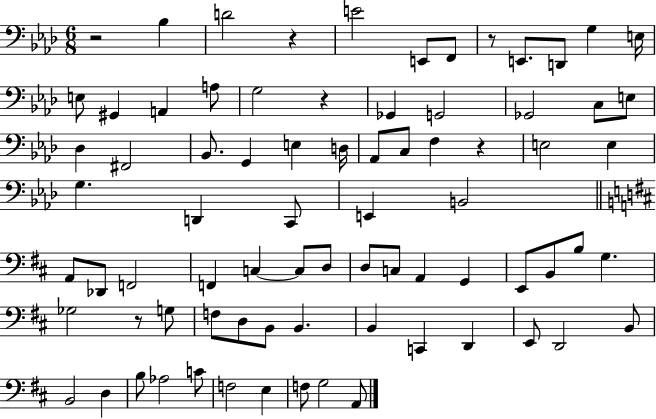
{
  \clef bass
  \numericTimeSignature
  \time 6/8
  \key aes \major
  r2 bes4 | d'2 r4 | e'2 e,8 f,8 | r8 e,8. d,8 g4 e16 | \break e8 gis,4 a,4 a8 | g2 r4 | ges,4 g,2 | ges,2 c8 e8 | \break des4 fis,2 | bes,8. g,4 e4 d16 | aes,8 c8 f4 r4 | e2 e4 | \break g4. d,4 c,8 | e,4 b,2 | \bar "||" \break \key b \minor a,8 des,8 f,2 | f,4 c4~ c8 d8 | d8 c8 a,4 g,4 | e,8 b,8 b8 g4. | \break ges2 r8 g8 | f8 d8 b,8 b,4. | b,4 c,4 d,4 | e,8 d,2 b,8 | \break b,2 d4 | b8 aes2 c'8 | f2 e4 | f8 g2 a,8 | \break \bar "|."
}